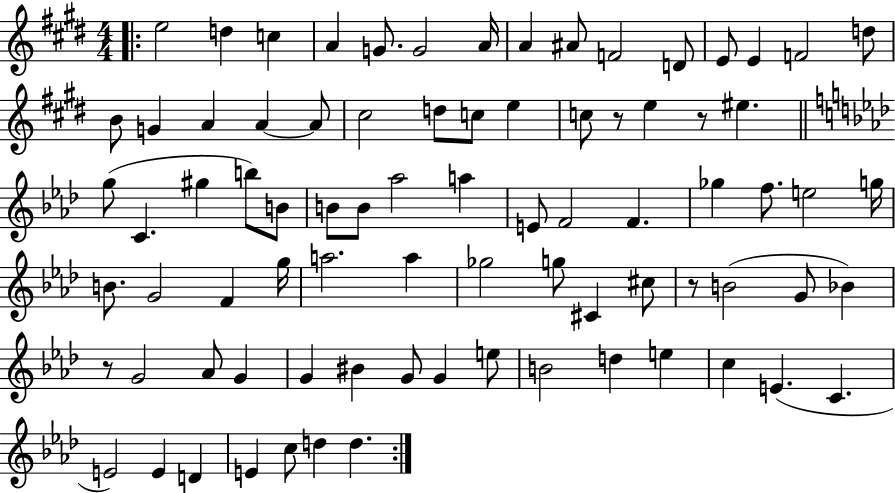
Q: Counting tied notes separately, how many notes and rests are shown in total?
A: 81